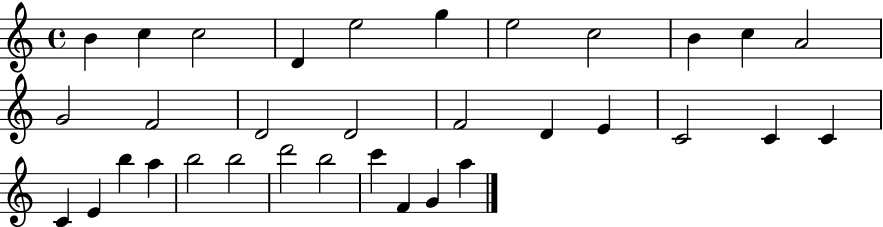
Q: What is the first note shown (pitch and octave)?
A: B4